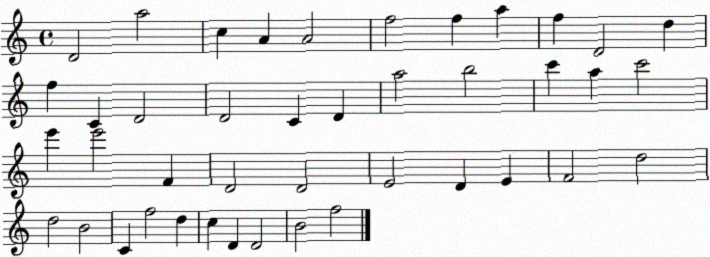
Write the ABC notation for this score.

X:1
T:
M:C
L:1/8
K:C
D4 a4 | c2 A2 A4 | f4 f2 a2 | f2 D4 d2 |
f2 C2 D4 | D4 C2 D2 | a4 b4 | c'2 a2 c'4 |
e'2 e'4 F2 | D4 D4 | E4 D2 E2 | F4 d4 |
d4 B4 | C2 f4 d2 | c2 D2 D4 | B4 f4 |]